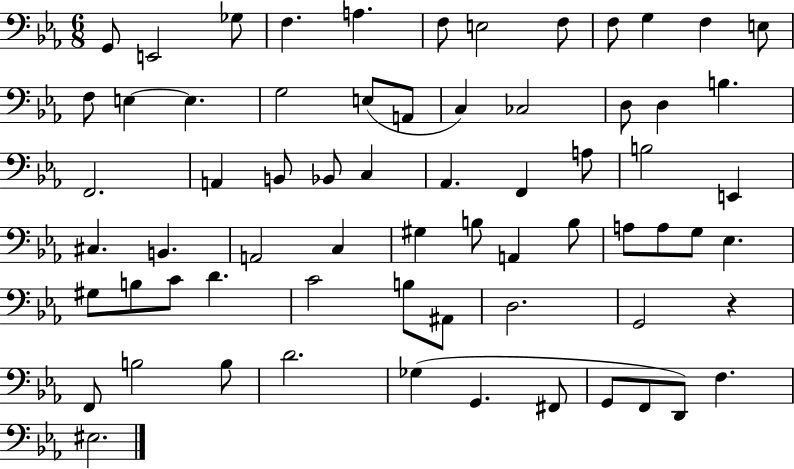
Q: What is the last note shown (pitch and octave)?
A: E#3